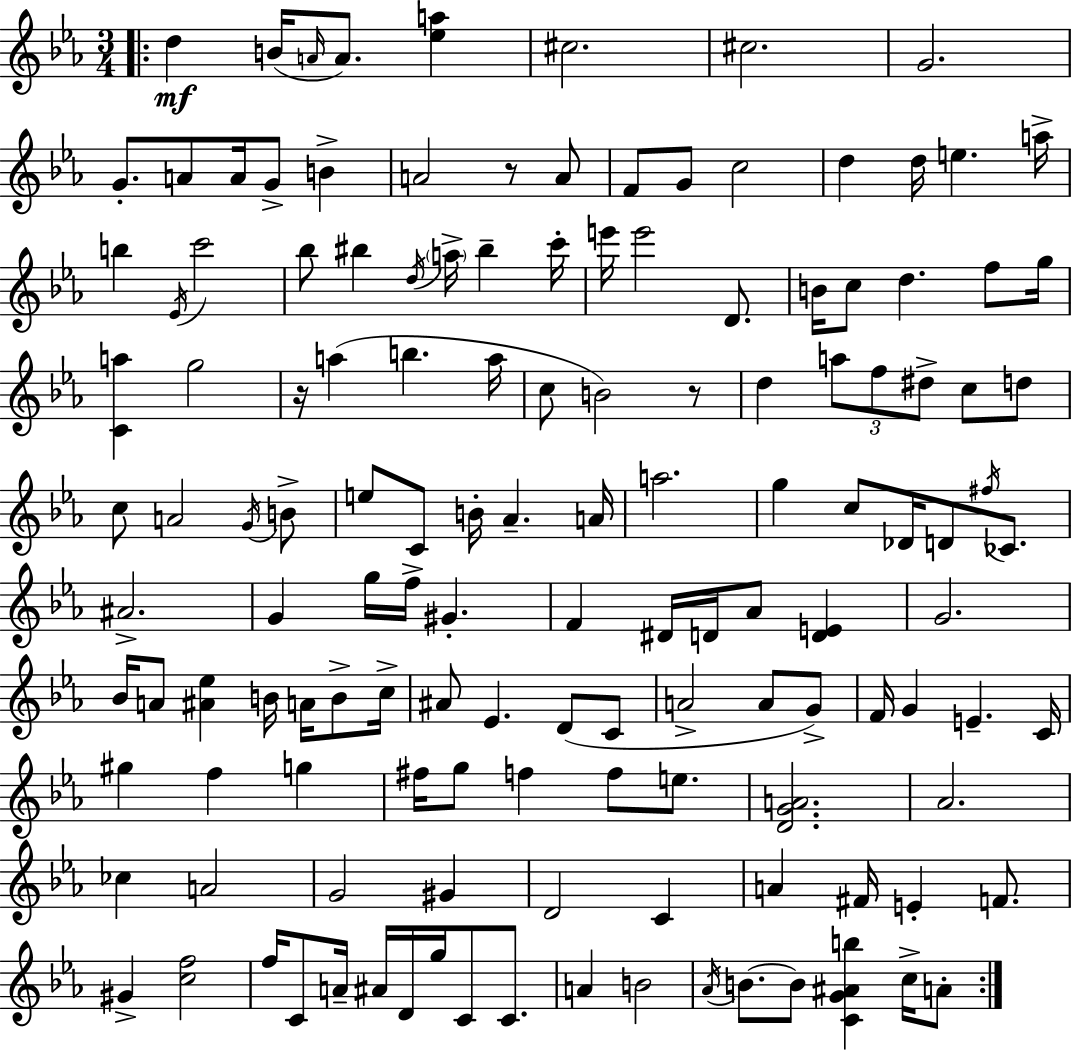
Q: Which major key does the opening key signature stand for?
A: Eb major